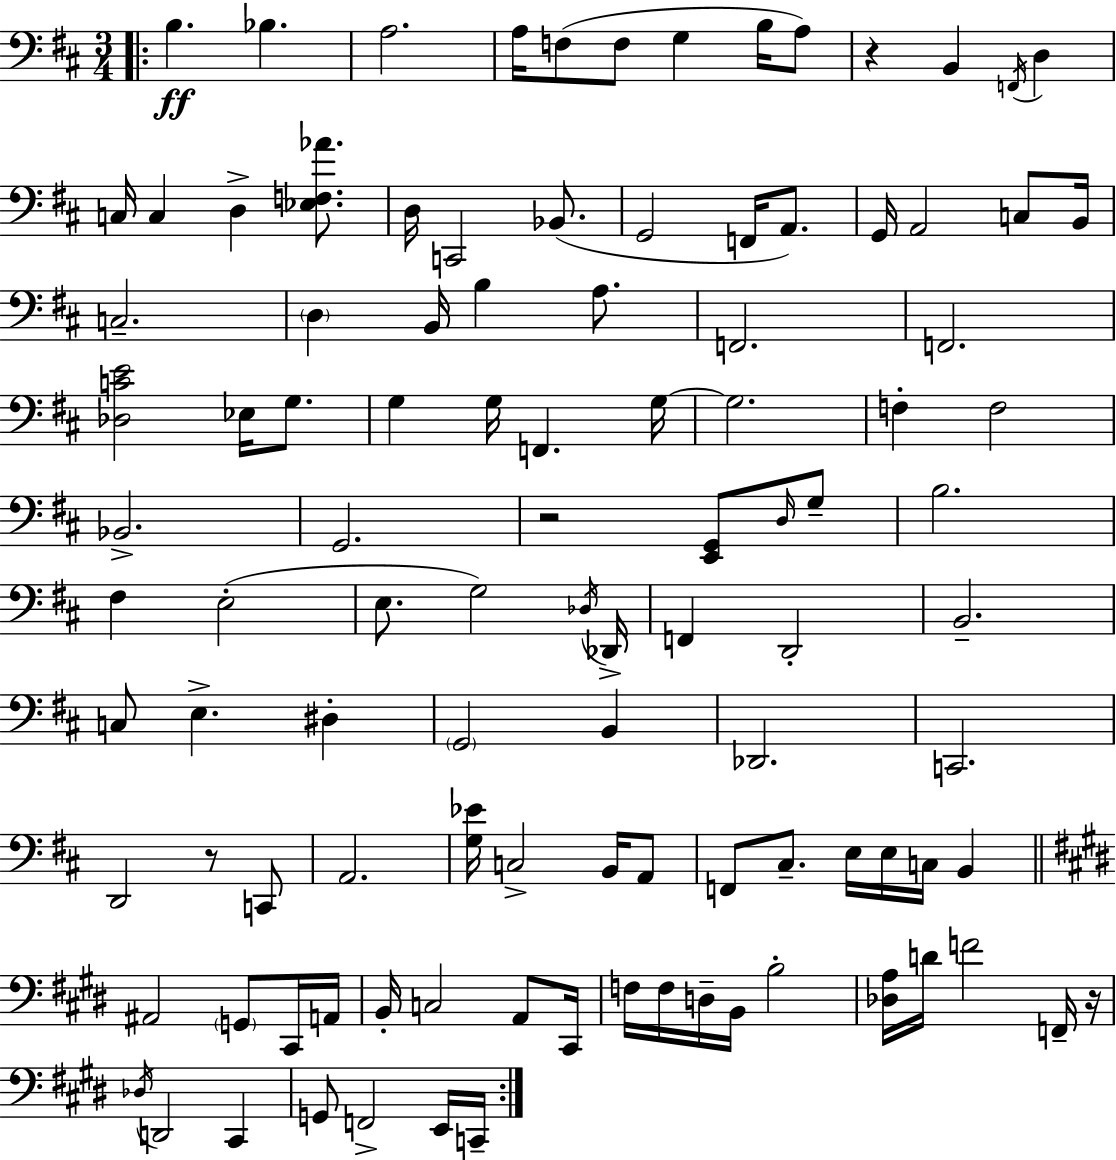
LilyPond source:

{
  \clef bass
  \numericTimeSignature
  \time 3/4
  \key d \major
  \repeat volta 2 { \bar ".|:" b4.\ff bes4. | a2. | a16 f8( f8 g4 b16 a8) | r4 b,4 \acciaccatura { f,16 } d4 | \break c16 c4 d4-> <ees f aes'>8. | d16 c,2 bes,8.( | g,2 f,16 a,8.) | g,16 a,2 c8 b,16 | \break c2.-- | \parenthesize d4 b,16 b4 a8. | f,2. | f,2. | \break <des c' e'>2 ees16 g8. | g4 g16 f,4. g16~ | g2. | f4-. f2 | \break bes,2.-> | g,2. | r2 <e, g,>8 \grace { d16 } g8-- | b2. | \break fis4 e2-.( | e8. g2) \acciaccatura { des16 } des,16-> | f,4 d,2-. | b,2.-- | \break c8 e4.-> dis4-. | \parenthesize g,2 b,4 | des,2. | c,2. | \break d,2 r8 c,8 | a,2. | <g ees'>16 c2-> b,16 a,8 | f,8 cis8.-- e16 e16 c16 b,4 | \break \bar "||" \break \key e \major ais,2 \parenthesize g,8 cis,16 a,16 | b,16-. c2 a,8 cis,16 | f16 f16 d16-- b,16 b2-. | <des a>16 d'16 f'2 f,16-- r16 | \break \acciaccatura { des16 } d,2 cis,4 | g,8 f,2-> e,16 c,16-- | }
}